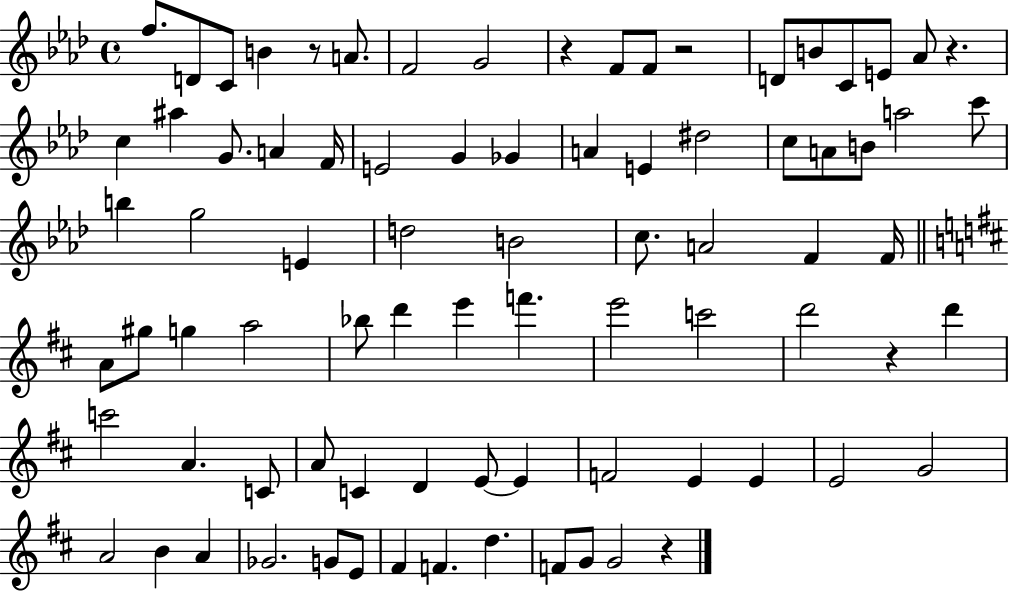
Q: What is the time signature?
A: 4/4